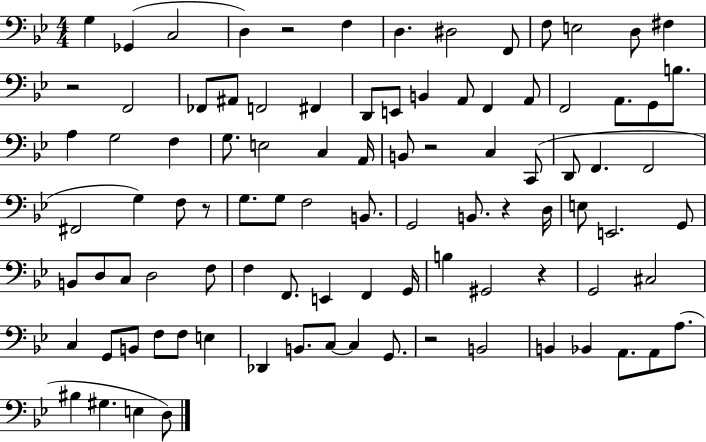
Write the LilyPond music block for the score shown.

{
  \clef bass
  \numericTimeSignature
  \time 4/4
  \key bes \major
  g4 ges,4( c2 | d4) r2 f4 | d4. dis2 f,8 | f8 e2 d8 fis4 | \break r2 f,2 | fes,8 ais,8 f,2 fis,4 | d,8 e,8 b,4 a,8 f,4 a,8 | f,2 a,8. g,8 b8. | \break a4 g2 f4 | g8. e2 c4 a,16 | b,8 r2 c4 c,8( | d,8 f,4. f,2 | \break fis,2 g4) f8 r8 | g8. g8 f2 b,8. | g,2 b,8. r4 d16 | e8 e,2. g,8 | \break b,8 d8 c8 d2 f8 | f4 f,8. e,4 f,4 g,16 | b4 gis,2 r4 | g,2 cis2 | \break c4 g,8 b,8 f8 f8 e4 | des,4 b,8. c8~ c4 g,8. | r2 b,2 | b,4 bes,4 a,8. a,8 a8.( | \break bis4 gis4. e4 d8) | \bar "|."
}